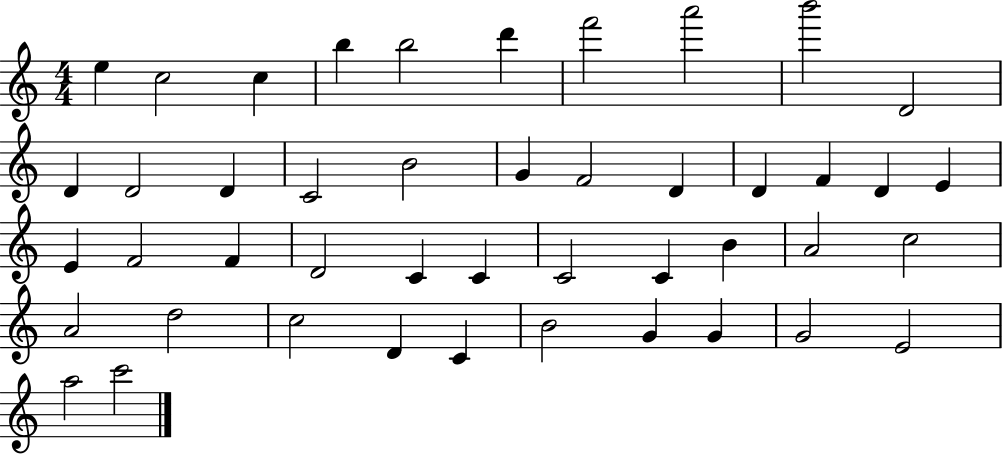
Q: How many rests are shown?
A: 0